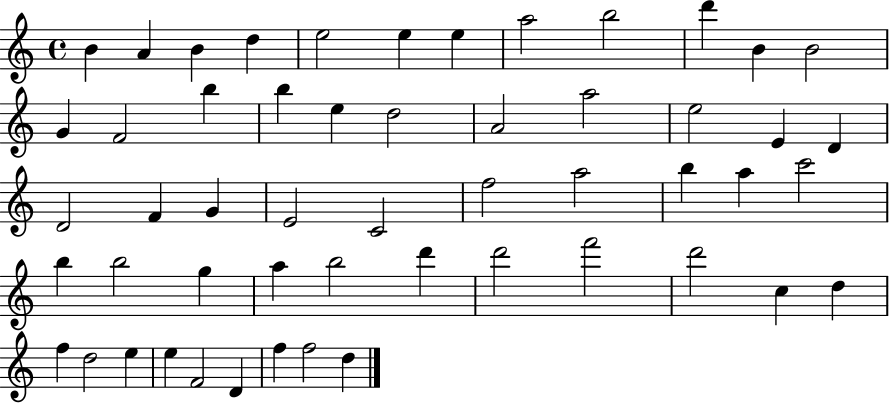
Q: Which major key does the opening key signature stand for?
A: C major